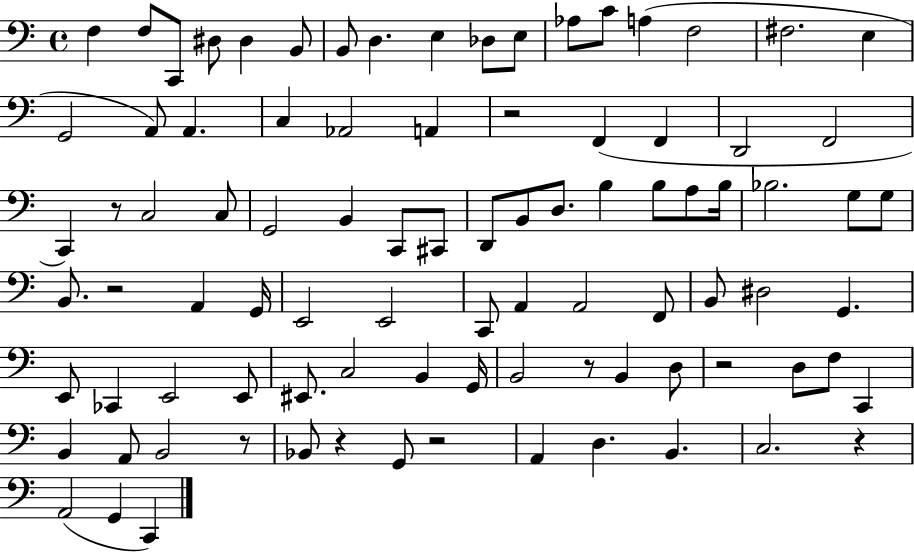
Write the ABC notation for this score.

X:1
T:
M:C
L:1/8
K:C clef=bass
F,2 F, C,, ^D, ^D,2 B,, | B,, D,3 E,2 _D, E, | _A, C (=A,2 F,4 | ^F,6 E,2 |
G,,4 A,,) A,,3 | C,2 _A,,4 =A,,2 | z4 (F,,2 F,,2 | D,,4 F,,4 |
C,,2) z C,4 C, | G,,4 B,,2 C,, ^C,, | D,, B,, D,3/2 B,2 B, A, B,/2 | _B,6 G, G, |
B,,3/2 z4 A,,2 G,,/2 | E,,4 E,,4 | C,, A,,2 A,,4 F,, | B,, ^D,4 G,,3 |
E,, _C,,2 E,,4 E,, | ^E,,3/2 C,4 B,,2 G,,/2 | B,,4 z B,,2 D, | z4 D, F, C,,2 |
B,,2 A,, B,,4 z | _B,, z2 G,, z4 | A,,2 D,3 B,,3 | C,6 z2 |
(A,,4 G,,2 C,,2) |]